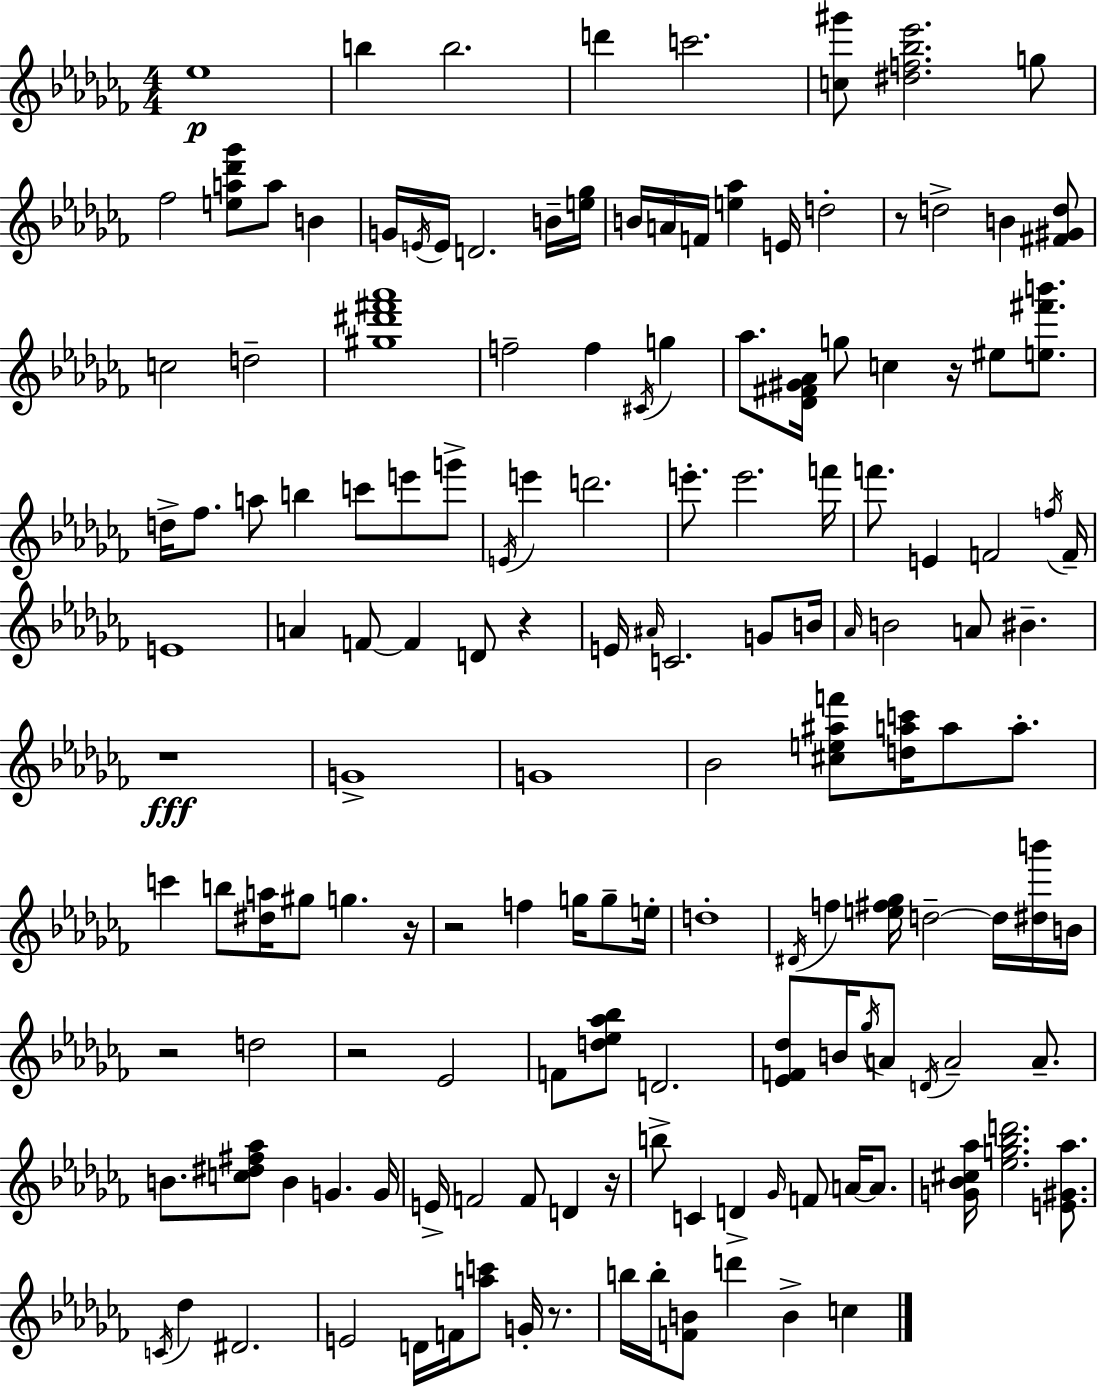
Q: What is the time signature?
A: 4/4